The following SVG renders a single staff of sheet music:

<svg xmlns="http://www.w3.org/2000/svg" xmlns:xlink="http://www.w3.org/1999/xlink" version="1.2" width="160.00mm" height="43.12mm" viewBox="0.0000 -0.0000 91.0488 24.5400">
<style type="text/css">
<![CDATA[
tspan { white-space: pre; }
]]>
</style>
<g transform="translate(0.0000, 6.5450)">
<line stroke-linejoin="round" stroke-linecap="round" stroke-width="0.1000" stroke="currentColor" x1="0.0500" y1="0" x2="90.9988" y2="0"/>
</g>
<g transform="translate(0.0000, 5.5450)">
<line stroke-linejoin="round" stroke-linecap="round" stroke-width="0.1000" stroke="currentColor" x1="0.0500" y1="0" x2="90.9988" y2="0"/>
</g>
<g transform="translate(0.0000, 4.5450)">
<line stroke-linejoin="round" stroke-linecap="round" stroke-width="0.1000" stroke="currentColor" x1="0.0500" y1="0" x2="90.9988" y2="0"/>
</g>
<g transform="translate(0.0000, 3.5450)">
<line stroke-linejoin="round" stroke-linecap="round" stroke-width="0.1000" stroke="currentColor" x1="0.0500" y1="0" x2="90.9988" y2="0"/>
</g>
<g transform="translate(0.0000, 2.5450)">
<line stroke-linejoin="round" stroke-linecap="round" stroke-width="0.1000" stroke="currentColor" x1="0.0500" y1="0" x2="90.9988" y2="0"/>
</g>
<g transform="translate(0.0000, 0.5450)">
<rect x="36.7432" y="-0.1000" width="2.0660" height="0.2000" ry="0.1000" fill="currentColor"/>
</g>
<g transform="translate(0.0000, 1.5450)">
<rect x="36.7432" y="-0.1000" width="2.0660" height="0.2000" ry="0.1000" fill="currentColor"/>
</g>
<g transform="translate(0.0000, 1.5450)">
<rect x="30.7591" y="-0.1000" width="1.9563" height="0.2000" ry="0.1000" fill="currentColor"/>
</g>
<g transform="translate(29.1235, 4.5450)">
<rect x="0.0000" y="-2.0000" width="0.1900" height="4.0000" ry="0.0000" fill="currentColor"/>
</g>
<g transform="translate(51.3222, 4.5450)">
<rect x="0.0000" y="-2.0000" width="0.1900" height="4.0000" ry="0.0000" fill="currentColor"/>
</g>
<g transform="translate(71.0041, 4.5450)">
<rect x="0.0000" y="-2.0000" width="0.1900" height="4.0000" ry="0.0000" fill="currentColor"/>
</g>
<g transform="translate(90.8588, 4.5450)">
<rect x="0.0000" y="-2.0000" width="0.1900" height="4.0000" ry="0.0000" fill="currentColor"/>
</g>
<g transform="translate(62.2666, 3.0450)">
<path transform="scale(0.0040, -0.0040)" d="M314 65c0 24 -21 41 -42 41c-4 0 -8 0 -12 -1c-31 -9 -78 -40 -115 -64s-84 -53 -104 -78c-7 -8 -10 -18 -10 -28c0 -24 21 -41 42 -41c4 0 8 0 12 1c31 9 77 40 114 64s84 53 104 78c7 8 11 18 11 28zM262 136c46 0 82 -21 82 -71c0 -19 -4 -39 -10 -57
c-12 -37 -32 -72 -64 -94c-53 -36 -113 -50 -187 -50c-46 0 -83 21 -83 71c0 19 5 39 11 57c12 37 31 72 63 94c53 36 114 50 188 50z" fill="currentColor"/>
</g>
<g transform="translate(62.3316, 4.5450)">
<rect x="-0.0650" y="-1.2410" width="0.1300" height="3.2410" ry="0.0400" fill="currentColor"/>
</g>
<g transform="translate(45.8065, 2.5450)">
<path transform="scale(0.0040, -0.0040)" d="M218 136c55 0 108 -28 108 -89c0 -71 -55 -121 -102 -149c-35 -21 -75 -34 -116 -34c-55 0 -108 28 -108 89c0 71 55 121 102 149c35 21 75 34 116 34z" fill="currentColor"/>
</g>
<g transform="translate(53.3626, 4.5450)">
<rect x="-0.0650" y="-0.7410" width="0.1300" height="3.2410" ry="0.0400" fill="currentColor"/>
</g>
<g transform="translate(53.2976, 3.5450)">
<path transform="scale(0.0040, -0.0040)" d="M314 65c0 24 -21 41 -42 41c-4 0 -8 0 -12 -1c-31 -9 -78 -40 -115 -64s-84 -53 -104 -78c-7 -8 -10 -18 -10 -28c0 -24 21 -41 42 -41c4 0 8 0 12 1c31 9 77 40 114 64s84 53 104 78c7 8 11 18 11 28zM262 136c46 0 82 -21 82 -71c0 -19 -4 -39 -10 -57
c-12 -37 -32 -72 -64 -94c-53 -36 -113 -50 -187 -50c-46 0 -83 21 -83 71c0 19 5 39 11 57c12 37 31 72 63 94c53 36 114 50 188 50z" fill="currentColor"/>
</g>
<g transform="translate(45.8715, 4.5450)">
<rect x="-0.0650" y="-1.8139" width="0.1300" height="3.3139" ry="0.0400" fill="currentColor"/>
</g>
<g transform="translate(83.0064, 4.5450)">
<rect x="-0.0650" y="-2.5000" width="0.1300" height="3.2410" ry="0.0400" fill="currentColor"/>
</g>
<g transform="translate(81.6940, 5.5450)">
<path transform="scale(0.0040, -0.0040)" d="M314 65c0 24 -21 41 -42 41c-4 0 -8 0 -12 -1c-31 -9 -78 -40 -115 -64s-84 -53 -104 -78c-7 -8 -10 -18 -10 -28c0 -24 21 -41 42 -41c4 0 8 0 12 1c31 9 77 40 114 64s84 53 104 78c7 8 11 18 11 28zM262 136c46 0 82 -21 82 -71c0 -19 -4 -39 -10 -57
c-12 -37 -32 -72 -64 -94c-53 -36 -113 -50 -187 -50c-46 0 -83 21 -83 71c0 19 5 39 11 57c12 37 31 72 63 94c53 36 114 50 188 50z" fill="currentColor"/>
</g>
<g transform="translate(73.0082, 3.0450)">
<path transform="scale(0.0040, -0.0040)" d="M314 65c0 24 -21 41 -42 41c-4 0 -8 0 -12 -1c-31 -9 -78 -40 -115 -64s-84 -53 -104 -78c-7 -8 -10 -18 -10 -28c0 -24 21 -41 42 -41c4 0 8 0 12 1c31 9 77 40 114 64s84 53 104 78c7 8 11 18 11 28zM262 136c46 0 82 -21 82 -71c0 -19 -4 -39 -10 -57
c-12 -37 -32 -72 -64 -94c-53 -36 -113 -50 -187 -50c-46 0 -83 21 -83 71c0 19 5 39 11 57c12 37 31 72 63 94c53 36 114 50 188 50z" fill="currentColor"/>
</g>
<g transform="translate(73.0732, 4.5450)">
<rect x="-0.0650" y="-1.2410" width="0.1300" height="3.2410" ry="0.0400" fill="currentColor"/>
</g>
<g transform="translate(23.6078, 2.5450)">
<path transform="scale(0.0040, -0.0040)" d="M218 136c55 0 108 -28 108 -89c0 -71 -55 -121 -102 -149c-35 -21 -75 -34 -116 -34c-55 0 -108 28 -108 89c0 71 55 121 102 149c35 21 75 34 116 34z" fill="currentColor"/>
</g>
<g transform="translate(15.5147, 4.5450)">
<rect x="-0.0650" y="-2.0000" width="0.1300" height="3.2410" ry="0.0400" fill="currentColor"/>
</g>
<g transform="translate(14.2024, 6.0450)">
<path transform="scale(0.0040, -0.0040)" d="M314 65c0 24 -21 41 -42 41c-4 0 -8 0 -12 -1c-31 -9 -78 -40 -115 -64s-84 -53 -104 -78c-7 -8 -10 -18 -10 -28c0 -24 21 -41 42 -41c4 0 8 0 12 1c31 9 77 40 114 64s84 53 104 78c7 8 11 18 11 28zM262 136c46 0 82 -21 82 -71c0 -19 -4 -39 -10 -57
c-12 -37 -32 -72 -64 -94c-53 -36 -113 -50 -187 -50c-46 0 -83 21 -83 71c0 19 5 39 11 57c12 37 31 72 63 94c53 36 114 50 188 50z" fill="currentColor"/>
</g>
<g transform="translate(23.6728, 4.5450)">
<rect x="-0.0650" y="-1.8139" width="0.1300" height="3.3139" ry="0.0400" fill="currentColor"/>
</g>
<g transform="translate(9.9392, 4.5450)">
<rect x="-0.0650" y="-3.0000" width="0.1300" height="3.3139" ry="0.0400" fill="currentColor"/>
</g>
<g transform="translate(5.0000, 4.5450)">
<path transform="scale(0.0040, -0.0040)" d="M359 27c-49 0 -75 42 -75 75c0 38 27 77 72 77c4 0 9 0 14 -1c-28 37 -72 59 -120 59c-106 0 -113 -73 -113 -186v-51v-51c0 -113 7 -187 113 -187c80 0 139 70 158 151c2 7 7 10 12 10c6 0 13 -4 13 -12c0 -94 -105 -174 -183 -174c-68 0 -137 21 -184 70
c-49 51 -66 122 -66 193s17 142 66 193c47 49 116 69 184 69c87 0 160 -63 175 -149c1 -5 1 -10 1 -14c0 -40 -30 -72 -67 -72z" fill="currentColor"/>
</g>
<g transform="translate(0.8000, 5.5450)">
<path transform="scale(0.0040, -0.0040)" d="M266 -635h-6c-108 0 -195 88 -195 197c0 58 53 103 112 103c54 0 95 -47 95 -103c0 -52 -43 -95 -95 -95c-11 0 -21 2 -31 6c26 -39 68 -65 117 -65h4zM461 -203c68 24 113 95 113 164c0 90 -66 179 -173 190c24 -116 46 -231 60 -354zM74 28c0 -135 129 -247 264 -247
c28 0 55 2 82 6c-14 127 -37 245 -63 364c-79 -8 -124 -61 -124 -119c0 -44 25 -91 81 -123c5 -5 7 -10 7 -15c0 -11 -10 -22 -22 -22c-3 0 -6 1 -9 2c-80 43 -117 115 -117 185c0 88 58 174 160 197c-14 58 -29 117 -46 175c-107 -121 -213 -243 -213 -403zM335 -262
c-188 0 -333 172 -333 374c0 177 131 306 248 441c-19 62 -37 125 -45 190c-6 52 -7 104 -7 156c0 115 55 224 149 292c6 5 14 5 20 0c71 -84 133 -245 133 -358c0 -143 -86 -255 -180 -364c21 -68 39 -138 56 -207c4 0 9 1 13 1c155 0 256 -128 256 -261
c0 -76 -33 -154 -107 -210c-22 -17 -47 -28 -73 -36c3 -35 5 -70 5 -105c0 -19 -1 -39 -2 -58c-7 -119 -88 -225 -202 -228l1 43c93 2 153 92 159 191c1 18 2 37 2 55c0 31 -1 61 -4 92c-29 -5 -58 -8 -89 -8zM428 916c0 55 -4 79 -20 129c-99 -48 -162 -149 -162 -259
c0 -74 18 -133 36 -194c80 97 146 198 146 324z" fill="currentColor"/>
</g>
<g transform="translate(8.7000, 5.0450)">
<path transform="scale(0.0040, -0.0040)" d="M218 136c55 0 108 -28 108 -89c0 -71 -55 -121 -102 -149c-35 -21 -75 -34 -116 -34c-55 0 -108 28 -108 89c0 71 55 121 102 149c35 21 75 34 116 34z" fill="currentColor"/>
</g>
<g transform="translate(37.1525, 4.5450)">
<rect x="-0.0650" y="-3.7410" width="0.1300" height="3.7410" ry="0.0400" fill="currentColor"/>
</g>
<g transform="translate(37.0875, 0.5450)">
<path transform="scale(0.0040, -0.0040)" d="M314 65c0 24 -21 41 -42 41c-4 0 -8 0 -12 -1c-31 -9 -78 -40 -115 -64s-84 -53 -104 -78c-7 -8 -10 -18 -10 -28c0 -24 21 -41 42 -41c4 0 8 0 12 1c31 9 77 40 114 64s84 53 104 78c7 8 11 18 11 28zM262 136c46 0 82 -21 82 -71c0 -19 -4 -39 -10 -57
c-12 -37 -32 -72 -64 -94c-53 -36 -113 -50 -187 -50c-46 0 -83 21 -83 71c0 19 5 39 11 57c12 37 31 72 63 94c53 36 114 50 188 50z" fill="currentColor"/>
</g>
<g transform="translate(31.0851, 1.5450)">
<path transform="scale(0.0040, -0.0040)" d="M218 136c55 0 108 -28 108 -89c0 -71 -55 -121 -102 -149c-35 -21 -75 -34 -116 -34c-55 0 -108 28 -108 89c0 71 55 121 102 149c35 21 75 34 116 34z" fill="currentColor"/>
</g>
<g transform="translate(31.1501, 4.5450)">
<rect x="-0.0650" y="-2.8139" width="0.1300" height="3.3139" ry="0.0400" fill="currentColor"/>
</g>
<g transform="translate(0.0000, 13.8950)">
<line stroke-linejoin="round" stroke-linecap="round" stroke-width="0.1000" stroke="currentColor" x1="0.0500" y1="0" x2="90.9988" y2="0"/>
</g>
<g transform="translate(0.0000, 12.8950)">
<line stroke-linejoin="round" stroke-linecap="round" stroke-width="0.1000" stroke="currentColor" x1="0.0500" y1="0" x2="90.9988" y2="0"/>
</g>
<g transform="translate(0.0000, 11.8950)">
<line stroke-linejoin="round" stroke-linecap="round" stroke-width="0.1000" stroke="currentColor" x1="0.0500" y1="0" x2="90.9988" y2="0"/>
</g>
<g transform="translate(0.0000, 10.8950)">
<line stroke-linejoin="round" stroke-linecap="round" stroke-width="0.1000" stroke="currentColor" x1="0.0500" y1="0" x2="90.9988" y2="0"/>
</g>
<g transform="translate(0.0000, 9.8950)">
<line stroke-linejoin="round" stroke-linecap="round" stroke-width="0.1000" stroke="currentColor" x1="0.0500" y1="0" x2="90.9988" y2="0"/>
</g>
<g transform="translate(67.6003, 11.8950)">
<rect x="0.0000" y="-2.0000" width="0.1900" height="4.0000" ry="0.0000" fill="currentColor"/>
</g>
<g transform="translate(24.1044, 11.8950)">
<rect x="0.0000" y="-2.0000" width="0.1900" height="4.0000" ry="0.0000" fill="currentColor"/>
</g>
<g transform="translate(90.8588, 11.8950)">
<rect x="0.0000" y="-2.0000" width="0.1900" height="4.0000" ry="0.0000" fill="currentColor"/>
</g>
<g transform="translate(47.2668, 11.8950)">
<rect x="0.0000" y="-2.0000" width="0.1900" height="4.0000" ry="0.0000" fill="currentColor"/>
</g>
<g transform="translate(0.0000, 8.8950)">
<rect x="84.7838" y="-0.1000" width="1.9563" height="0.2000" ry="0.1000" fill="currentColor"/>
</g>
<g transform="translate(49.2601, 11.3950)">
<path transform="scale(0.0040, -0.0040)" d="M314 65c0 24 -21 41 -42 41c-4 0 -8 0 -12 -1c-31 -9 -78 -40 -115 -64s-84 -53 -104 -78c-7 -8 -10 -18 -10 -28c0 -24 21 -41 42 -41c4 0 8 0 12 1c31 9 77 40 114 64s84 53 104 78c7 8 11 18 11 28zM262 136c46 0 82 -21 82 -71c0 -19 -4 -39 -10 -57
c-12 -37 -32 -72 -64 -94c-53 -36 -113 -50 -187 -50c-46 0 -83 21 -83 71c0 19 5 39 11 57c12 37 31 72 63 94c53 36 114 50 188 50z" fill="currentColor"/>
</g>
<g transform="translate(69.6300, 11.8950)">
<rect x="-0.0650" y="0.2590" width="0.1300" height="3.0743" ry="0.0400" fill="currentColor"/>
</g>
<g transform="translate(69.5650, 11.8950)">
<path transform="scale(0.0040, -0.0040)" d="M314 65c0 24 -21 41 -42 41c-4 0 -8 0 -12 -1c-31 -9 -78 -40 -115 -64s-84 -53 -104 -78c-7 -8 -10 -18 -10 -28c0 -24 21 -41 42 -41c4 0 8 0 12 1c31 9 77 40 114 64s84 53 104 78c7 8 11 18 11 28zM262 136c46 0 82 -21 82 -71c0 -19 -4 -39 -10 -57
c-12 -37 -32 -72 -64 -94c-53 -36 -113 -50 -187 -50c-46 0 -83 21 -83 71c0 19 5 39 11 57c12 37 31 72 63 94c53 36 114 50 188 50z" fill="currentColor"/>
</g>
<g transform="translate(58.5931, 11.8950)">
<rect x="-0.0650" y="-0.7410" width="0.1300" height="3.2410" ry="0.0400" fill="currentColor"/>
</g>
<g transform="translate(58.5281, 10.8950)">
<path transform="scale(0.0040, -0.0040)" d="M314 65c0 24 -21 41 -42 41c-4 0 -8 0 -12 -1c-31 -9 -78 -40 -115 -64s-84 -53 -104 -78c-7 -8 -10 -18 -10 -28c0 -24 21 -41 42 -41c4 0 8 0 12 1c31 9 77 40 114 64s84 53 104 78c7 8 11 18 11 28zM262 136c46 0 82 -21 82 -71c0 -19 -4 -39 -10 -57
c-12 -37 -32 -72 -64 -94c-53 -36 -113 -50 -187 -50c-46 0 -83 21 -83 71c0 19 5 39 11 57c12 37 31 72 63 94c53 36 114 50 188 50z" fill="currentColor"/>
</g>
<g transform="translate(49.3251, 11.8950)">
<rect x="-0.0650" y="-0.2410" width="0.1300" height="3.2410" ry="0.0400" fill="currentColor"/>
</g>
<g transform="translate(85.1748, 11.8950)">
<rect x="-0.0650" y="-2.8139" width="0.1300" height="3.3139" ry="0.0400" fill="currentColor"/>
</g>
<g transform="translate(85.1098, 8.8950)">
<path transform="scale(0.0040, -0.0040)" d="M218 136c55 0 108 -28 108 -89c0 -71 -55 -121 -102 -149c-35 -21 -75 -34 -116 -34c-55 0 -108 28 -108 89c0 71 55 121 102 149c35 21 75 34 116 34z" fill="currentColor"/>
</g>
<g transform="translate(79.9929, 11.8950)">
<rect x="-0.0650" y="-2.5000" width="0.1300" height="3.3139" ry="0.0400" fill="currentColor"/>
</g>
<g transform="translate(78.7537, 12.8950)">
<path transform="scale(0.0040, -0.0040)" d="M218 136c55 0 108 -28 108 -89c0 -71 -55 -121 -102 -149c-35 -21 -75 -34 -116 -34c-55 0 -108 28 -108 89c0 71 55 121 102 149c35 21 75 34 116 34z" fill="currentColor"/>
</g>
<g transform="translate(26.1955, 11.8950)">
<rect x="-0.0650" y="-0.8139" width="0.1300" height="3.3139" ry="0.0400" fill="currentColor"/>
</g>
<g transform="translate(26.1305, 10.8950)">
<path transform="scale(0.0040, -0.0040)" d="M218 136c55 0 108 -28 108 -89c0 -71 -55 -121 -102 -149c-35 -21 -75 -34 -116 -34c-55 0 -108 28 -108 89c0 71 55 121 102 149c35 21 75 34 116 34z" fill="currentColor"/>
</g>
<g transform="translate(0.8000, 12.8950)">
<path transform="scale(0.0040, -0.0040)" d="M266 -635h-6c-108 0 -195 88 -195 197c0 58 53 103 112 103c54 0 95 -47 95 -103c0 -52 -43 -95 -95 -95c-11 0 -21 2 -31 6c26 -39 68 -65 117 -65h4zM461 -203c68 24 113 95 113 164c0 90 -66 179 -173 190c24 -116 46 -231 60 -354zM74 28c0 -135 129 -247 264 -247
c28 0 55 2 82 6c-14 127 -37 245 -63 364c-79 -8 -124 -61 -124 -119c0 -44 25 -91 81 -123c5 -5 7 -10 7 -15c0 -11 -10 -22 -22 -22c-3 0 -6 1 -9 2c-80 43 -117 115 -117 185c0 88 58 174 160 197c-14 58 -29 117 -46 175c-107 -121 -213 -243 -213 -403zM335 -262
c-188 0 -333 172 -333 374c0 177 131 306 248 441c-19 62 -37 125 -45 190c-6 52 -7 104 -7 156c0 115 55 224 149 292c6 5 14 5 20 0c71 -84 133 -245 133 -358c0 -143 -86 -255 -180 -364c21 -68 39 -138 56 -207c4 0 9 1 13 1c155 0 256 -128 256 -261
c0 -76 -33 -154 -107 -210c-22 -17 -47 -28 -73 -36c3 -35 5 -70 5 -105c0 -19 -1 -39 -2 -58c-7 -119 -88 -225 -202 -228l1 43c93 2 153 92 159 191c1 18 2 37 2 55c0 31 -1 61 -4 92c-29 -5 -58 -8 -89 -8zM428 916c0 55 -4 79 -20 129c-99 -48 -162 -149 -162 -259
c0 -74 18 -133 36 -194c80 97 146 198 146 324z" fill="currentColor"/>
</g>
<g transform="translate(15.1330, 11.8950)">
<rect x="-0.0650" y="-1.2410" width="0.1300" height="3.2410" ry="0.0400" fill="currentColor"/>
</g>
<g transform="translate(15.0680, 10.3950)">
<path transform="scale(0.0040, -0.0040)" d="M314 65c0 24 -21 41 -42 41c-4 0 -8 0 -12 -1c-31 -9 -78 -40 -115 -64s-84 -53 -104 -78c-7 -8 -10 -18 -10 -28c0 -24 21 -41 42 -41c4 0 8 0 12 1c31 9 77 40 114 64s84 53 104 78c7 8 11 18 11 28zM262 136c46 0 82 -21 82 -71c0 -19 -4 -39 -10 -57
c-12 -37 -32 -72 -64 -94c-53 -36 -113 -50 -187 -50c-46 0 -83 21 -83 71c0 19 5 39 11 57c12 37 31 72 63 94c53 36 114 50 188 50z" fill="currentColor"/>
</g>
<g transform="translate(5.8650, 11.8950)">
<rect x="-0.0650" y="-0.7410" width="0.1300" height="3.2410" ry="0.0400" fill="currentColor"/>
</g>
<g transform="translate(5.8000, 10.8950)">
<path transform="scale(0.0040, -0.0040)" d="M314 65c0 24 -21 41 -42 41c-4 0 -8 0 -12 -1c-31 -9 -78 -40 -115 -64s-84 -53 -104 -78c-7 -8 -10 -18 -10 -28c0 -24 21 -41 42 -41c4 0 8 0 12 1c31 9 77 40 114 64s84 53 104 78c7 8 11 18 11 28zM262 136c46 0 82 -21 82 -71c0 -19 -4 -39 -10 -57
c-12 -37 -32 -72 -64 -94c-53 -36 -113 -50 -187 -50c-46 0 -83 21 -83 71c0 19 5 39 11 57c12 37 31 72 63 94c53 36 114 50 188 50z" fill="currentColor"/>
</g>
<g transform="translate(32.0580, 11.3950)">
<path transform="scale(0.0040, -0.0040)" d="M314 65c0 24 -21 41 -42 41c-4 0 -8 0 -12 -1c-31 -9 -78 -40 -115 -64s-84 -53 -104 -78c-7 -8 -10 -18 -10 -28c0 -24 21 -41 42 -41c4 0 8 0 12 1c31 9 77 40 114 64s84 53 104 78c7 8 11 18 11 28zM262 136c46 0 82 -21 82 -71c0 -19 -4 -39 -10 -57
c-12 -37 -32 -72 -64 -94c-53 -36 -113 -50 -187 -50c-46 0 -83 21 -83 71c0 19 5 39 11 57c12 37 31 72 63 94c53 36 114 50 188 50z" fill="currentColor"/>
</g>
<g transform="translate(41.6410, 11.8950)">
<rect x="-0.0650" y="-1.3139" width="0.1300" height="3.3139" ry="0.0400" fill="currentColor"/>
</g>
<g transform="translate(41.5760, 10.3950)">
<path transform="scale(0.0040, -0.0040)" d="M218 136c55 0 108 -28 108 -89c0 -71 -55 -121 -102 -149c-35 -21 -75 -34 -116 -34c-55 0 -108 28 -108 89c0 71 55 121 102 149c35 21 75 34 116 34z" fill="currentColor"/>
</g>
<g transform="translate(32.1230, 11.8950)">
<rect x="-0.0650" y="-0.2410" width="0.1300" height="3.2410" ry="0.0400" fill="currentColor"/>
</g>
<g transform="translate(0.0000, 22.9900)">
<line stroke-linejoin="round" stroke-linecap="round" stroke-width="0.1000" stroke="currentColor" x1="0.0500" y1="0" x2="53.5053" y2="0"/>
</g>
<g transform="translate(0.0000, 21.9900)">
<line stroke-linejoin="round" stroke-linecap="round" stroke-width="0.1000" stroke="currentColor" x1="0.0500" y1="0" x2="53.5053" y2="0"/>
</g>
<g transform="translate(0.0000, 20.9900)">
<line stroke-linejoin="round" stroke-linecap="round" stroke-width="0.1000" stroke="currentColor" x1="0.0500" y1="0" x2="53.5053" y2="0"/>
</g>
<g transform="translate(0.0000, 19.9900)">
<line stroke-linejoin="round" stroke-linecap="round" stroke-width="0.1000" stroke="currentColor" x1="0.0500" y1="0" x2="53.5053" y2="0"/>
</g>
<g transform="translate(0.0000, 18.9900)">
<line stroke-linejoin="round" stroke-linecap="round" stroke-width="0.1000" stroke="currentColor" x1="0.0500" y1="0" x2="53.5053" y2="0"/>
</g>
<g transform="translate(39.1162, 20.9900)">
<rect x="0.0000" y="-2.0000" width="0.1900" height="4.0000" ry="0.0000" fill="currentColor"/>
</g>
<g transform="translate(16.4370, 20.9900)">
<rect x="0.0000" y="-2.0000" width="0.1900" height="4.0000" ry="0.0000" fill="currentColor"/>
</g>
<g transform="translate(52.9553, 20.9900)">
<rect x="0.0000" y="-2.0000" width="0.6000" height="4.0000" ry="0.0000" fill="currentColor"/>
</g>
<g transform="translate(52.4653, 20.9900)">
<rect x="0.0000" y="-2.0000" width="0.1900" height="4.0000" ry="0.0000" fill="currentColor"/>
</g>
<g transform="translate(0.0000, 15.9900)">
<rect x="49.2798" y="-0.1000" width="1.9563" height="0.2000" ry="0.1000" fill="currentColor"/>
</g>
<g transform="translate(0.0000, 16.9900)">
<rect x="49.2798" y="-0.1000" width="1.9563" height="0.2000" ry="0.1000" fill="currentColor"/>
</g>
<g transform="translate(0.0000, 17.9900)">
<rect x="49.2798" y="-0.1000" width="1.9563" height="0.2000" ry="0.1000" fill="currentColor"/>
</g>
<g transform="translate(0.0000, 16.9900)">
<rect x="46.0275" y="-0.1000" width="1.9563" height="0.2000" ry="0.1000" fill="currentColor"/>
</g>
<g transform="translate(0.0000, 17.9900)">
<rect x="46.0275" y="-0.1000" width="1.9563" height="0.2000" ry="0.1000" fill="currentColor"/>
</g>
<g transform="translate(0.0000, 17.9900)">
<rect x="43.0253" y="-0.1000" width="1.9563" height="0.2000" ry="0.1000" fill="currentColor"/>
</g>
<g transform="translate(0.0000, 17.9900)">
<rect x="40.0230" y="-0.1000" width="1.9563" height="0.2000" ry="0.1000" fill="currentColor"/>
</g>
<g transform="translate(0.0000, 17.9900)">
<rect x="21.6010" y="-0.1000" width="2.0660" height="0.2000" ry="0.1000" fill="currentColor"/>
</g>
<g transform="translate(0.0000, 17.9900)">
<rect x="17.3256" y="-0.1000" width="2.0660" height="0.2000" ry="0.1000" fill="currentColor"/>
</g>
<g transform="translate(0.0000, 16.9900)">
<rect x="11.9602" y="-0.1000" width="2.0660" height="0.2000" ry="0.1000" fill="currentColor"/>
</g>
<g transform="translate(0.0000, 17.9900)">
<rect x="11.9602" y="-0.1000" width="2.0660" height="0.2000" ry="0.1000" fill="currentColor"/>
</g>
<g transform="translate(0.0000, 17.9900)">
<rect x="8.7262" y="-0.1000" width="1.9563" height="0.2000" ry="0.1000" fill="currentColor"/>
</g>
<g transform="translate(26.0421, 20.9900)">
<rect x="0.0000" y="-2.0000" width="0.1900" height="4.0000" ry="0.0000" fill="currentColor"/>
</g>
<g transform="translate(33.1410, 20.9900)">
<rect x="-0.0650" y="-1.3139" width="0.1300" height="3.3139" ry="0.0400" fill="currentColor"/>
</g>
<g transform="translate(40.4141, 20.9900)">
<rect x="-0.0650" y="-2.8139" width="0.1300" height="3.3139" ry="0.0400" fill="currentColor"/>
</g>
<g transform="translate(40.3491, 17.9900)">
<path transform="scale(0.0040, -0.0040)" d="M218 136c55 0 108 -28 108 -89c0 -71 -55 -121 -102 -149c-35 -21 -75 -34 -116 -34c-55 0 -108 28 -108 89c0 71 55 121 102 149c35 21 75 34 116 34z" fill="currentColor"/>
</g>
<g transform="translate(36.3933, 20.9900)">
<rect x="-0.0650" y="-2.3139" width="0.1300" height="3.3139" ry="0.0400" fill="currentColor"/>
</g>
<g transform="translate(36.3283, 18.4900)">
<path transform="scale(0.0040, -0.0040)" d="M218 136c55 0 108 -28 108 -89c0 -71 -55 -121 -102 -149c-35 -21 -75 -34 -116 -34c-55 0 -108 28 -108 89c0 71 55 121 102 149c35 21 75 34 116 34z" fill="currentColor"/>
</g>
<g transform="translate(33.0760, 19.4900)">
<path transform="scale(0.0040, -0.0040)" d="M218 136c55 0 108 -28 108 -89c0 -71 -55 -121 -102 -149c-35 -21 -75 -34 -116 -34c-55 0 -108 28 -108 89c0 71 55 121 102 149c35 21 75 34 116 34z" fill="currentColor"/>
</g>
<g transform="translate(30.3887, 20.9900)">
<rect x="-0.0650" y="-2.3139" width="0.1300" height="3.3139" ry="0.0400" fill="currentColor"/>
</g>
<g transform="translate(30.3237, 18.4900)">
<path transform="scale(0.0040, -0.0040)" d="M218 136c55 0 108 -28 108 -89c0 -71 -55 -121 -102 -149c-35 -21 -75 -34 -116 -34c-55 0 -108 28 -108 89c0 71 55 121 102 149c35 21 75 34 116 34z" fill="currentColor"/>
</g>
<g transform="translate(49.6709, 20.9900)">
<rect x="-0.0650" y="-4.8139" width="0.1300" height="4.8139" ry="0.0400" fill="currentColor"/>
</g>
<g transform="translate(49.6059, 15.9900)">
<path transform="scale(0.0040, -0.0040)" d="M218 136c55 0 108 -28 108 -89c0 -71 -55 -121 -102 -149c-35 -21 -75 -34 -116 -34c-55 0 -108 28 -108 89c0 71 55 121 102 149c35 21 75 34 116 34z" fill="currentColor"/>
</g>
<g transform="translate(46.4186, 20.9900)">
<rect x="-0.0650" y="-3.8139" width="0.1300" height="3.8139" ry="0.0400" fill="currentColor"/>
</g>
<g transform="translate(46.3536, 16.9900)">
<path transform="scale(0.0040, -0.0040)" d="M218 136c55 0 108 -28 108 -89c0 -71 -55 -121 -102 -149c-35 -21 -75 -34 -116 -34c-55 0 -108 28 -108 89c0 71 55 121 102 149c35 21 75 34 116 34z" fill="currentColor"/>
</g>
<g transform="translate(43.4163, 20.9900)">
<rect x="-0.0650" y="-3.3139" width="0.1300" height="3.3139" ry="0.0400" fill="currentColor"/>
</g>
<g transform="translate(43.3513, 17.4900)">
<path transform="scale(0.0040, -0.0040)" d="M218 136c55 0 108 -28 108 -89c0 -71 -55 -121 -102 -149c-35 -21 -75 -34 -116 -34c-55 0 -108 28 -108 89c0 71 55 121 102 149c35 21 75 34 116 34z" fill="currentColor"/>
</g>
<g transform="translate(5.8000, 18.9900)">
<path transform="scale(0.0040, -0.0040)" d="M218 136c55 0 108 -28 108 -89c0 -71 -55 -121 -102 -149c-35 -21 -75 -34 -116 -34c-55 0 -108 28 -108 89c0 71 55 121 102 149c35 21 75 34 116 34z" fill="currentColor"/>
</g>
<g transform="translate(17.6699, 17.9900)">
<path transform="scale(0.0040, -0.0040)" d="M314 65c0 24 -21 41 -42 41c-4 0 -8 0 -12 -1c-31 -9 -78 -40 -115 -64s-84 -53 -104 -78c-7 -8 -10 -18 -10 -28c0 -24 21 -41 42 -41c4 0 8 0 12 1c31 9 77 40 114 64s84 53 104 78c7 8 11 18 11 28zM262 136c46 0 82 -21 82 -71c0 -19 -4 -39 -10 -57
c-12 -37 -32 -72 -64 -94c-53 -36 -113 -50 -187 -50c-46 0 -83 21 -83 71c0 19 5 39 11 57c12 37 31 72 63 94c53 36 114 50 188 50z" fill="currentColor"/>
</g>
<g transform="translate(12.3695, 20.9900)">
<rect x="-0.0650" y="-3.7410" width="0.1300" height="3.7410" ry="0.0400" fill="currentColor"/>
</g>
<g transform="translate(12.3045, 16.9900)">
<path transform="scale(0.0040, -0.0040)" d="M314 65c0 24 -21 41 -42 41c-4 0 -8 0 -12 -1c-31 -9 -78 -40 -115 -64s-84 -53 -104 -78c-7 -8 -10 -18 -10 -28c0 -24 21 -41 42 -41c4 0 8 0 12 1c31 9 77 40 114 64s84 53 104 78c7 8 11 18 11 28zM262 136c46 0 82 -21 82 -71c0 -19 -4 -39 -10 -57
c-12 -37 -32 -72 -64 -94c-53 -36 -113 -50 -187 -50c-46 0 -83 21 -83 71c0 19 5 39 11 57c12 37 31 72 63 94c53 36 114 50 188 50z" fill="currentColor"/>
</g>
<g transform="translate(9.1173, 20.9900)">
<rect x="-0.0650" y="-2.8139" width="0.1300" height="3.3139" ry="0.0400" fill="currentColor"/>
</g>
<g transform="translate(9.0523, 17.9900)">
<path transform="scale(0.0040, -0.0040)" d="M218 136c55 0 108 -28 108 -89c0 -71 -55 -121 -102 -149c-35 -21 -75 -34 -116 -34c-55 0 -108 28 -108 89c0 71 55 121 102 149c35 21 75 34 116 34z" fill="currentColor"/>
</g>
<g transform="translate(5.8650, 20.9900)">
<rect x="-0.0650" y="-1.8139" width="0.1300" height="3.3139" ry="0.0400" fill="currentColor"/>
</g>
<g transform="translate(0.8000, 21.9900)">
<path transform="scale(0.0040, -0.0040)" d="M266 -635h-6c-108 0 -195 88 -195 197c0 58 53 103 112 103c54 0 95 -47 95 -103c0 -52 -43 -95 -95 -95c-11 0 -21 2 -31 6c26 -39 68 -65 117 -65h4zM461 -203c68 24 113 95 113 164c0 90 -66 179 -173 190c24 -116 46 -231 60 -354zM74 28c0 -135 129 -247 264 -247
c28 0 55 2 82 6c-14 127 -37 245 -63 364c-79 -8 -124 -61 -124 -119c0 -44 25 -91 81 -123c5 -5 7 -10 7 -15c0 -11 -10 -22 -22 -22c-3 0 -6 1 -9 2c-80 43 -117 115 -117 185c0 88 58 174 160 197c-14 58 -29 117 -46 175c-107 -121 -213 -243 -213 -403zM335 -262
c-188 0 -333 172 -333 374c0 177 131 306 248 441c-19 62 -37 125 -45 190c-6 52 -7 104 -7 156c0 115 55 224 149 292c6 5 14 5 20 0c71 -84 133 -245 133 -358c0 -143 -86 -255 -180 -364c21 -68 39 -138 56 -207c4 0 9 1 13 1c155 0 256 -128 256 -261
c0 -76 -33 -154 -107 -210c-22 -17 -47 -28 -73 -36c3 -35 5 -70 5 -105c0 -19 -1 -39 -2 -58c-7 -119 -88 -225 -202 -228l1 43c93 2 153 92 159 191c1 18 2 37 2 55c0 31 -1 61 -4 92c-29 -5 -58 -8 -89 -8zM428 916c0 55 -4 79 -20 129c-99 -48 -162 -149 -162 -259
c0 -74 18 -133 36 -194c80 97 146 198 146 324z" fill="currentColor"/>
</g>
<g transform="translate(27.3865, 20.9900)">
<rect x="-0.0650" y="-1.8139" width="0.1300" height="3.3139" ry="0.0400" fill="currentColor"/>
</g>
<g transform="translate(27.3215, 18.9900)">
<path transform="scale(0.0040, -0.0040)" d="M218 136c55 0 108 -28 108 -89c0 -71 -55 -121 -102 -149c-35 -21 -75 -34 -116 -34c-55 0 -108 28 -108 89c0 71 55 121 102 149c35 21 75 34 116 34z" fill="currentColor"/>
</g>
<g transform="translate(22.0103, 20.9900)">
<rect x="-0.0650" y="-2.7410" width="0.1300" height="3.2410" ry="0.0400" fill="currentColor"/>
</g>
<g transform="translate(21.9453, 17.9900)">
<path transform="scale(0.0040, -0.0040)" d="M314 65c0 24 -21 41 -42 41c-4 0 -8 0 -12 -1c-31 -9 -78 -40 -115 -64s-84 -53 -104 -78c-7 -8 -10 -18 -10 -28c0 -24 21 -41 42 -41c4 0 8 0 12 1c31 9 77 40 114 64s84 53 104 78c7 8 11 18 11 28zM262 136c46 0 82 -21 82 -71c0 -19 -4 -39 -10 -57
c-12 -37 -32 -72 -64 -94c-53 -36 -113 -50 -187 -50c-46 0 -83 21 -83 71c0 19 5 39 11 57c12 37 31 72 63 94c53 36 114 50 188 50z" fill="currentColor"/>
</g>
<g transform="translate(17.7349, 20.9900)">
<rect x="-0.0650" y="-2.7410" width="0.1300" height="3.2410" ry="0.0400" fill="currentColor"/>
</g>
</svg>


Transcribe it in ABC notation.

X:1
T:
M:C
L:1/8
K:C
A2 F4 f2 | a2 c'4 f2 | d4 e4 | e4 G4 |
d4 e4 | d2 c4 e2 | c4 d4 | B4 G2 a2 |
f2 a2 c'4 | a4 a4 | f2 g2 e2 g2 | a2 b2 c'2 e'2 |]